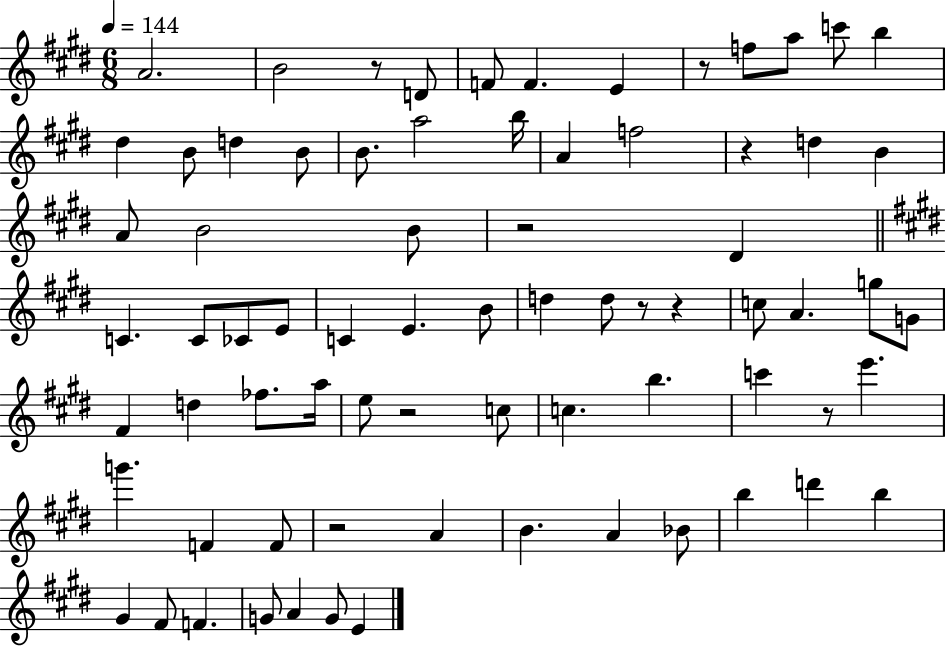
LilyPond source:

{
  \clef treble
  \numericTimeSignature
  \time 6/8
  \key e \major
  \tempo 4 = 144
  a'2. | b'2 r8 d'8 | f'8 f'4. e'4 | r8 f''8 a''8 c'''8 b''4 | \break dis''4 b'8 d''4 b'8 | b'8. a''2 b''16 | a'4 f''2 | r4 d''4 b'4 | \break a'8 b'2 b'8 | r2 dis'4 | \bar "||" \break \key e \major c'4. c'8 ces'8 e'8 | c'4 e'4. b'8 | d''4 d''8 r8 r4 | c''8 a'4. g''8 g'8 | \break fis'4 d''4 fes''8. a''16 | e''8 r2 c''8 | c''4. b''4. | c'''4 r8 e'''4. | \break g'''4. f'4 f'8 | r2 a'4 | b'4. a'4 bes'8 | b''4 d'''4 b''4 | \break gis'4 fis'8 f'4. | g'8 a'4 g'8 e'4 | \bar "|."
}